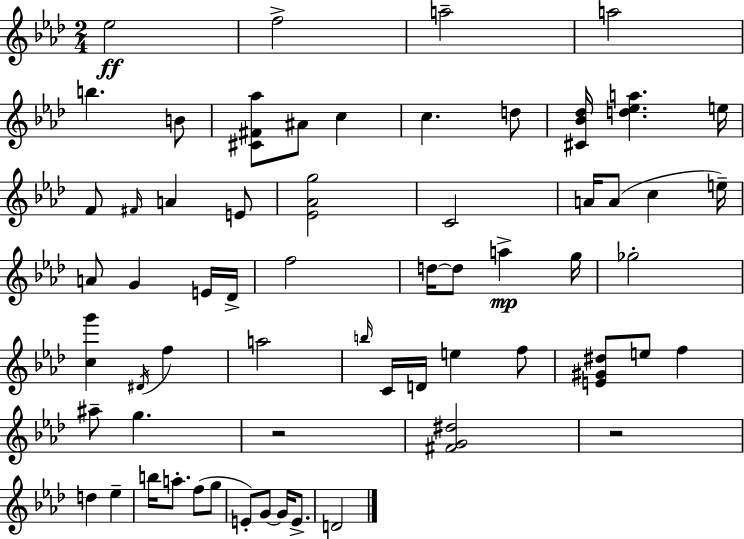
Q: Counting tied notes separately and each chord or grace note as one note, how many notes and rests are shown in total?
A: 62